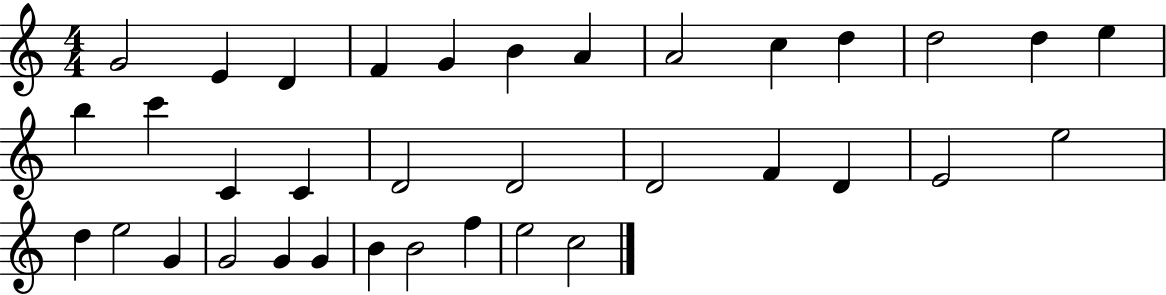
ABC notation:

X:1
T:
M:4/4
L:1/8
K:C
G4 E2 D2 | F2 G2 B2 A2 | A4 c2 d2 | d4 d2 e2 |
b2 c'2 C2 C2 | D4 D4 | D4 F2 D2 | E4 e4 |
d2 e4 G2 | G4 G2 G2 | B2 B4 f2 | e4 c4 |]